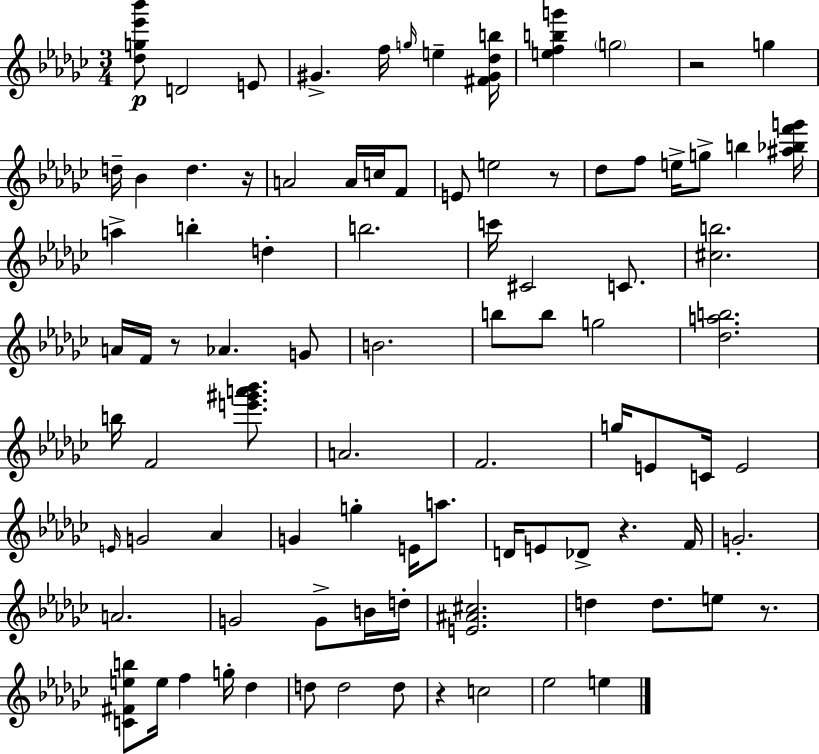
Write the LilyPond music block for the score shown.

{
  \clef treble
  \numericTimeSignature
  \time 3/4
  \key ees \minor
  <des'' g'' ees''' bes'''>8\p d'2 e'8 | gis'4.-> f''16 \grace { g''16 } e''4-- <fis' gis' des'' b''>16 | <e'' f'' b'' g'''>4 \parenthesize g''2 | r2 g''4 | \break d''16-- bes'4 d''4. r16 | a'2 a'16 c''16 f'8 | e'8 e''2 r8 | des''8 f''8 e''16-> g''8-> b''4 <ais'' bes'' f''' g'''>16 | \break a''4-> b''4-. d''4-. | b''2. | c'''16 cis'2 c'8. | <cis'' b''>2. | \break a'16 f'16 r8 aes'4. g'8 | b'2. | b''8 b''8 g''2 | <des'' a'' b''>2. | \break b''16 f'2 <e''' gis''' a''' bes'''>8. | a'2. | f'2. | g''16 e'8 c'16 e'2 | \break \grace { e'16 } g'2 aes'4 | g'4 g''4-. e'16 a''8. | d'16 e'8 des'8-> r4. f'16 | g'2.-. | \break a'2. | g'2 g'8-> b'16 d''16-. | <e' ais' cis''>2. | d''4 d''8. e''8 r8. | \break <c' fis' e'' b''>8 e''16 f''4 g''16-. des''4 | d''8 d''2 d''8 | r4 c''2 | ees''2 e''4 | \break \bar "|."
}